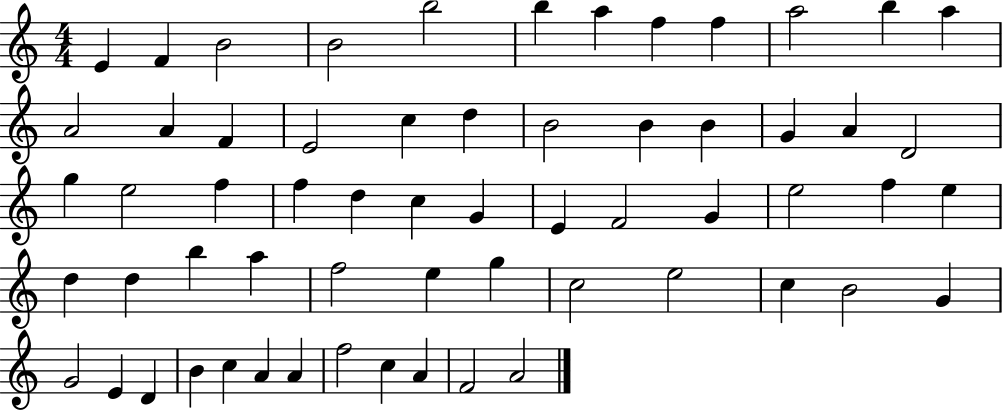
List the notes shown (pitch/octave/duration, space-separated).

E4/q F4/q B4/h B4/h B5/h B5/q A5/q F5/q F5/q A5/h B5/q A5/q A4/h A4/q F4/q E4/h C5/q D5/q B4/h B4/q B4/q G4/q A4/q D4/h G5/q E5/h F5/q F5/q D5/q C5/q G4/q E4/q F4/h G4/q E5/h F5/q E5/q D5/q D5/q B5/q A5/q F5/h E5/q G5/q C5/h E5/h C5/q B4/h G4/q G4/h E4/q D4/q B4/q C5/q A4/q A4/q F5/h C5/q A4/q F4/h A4/h